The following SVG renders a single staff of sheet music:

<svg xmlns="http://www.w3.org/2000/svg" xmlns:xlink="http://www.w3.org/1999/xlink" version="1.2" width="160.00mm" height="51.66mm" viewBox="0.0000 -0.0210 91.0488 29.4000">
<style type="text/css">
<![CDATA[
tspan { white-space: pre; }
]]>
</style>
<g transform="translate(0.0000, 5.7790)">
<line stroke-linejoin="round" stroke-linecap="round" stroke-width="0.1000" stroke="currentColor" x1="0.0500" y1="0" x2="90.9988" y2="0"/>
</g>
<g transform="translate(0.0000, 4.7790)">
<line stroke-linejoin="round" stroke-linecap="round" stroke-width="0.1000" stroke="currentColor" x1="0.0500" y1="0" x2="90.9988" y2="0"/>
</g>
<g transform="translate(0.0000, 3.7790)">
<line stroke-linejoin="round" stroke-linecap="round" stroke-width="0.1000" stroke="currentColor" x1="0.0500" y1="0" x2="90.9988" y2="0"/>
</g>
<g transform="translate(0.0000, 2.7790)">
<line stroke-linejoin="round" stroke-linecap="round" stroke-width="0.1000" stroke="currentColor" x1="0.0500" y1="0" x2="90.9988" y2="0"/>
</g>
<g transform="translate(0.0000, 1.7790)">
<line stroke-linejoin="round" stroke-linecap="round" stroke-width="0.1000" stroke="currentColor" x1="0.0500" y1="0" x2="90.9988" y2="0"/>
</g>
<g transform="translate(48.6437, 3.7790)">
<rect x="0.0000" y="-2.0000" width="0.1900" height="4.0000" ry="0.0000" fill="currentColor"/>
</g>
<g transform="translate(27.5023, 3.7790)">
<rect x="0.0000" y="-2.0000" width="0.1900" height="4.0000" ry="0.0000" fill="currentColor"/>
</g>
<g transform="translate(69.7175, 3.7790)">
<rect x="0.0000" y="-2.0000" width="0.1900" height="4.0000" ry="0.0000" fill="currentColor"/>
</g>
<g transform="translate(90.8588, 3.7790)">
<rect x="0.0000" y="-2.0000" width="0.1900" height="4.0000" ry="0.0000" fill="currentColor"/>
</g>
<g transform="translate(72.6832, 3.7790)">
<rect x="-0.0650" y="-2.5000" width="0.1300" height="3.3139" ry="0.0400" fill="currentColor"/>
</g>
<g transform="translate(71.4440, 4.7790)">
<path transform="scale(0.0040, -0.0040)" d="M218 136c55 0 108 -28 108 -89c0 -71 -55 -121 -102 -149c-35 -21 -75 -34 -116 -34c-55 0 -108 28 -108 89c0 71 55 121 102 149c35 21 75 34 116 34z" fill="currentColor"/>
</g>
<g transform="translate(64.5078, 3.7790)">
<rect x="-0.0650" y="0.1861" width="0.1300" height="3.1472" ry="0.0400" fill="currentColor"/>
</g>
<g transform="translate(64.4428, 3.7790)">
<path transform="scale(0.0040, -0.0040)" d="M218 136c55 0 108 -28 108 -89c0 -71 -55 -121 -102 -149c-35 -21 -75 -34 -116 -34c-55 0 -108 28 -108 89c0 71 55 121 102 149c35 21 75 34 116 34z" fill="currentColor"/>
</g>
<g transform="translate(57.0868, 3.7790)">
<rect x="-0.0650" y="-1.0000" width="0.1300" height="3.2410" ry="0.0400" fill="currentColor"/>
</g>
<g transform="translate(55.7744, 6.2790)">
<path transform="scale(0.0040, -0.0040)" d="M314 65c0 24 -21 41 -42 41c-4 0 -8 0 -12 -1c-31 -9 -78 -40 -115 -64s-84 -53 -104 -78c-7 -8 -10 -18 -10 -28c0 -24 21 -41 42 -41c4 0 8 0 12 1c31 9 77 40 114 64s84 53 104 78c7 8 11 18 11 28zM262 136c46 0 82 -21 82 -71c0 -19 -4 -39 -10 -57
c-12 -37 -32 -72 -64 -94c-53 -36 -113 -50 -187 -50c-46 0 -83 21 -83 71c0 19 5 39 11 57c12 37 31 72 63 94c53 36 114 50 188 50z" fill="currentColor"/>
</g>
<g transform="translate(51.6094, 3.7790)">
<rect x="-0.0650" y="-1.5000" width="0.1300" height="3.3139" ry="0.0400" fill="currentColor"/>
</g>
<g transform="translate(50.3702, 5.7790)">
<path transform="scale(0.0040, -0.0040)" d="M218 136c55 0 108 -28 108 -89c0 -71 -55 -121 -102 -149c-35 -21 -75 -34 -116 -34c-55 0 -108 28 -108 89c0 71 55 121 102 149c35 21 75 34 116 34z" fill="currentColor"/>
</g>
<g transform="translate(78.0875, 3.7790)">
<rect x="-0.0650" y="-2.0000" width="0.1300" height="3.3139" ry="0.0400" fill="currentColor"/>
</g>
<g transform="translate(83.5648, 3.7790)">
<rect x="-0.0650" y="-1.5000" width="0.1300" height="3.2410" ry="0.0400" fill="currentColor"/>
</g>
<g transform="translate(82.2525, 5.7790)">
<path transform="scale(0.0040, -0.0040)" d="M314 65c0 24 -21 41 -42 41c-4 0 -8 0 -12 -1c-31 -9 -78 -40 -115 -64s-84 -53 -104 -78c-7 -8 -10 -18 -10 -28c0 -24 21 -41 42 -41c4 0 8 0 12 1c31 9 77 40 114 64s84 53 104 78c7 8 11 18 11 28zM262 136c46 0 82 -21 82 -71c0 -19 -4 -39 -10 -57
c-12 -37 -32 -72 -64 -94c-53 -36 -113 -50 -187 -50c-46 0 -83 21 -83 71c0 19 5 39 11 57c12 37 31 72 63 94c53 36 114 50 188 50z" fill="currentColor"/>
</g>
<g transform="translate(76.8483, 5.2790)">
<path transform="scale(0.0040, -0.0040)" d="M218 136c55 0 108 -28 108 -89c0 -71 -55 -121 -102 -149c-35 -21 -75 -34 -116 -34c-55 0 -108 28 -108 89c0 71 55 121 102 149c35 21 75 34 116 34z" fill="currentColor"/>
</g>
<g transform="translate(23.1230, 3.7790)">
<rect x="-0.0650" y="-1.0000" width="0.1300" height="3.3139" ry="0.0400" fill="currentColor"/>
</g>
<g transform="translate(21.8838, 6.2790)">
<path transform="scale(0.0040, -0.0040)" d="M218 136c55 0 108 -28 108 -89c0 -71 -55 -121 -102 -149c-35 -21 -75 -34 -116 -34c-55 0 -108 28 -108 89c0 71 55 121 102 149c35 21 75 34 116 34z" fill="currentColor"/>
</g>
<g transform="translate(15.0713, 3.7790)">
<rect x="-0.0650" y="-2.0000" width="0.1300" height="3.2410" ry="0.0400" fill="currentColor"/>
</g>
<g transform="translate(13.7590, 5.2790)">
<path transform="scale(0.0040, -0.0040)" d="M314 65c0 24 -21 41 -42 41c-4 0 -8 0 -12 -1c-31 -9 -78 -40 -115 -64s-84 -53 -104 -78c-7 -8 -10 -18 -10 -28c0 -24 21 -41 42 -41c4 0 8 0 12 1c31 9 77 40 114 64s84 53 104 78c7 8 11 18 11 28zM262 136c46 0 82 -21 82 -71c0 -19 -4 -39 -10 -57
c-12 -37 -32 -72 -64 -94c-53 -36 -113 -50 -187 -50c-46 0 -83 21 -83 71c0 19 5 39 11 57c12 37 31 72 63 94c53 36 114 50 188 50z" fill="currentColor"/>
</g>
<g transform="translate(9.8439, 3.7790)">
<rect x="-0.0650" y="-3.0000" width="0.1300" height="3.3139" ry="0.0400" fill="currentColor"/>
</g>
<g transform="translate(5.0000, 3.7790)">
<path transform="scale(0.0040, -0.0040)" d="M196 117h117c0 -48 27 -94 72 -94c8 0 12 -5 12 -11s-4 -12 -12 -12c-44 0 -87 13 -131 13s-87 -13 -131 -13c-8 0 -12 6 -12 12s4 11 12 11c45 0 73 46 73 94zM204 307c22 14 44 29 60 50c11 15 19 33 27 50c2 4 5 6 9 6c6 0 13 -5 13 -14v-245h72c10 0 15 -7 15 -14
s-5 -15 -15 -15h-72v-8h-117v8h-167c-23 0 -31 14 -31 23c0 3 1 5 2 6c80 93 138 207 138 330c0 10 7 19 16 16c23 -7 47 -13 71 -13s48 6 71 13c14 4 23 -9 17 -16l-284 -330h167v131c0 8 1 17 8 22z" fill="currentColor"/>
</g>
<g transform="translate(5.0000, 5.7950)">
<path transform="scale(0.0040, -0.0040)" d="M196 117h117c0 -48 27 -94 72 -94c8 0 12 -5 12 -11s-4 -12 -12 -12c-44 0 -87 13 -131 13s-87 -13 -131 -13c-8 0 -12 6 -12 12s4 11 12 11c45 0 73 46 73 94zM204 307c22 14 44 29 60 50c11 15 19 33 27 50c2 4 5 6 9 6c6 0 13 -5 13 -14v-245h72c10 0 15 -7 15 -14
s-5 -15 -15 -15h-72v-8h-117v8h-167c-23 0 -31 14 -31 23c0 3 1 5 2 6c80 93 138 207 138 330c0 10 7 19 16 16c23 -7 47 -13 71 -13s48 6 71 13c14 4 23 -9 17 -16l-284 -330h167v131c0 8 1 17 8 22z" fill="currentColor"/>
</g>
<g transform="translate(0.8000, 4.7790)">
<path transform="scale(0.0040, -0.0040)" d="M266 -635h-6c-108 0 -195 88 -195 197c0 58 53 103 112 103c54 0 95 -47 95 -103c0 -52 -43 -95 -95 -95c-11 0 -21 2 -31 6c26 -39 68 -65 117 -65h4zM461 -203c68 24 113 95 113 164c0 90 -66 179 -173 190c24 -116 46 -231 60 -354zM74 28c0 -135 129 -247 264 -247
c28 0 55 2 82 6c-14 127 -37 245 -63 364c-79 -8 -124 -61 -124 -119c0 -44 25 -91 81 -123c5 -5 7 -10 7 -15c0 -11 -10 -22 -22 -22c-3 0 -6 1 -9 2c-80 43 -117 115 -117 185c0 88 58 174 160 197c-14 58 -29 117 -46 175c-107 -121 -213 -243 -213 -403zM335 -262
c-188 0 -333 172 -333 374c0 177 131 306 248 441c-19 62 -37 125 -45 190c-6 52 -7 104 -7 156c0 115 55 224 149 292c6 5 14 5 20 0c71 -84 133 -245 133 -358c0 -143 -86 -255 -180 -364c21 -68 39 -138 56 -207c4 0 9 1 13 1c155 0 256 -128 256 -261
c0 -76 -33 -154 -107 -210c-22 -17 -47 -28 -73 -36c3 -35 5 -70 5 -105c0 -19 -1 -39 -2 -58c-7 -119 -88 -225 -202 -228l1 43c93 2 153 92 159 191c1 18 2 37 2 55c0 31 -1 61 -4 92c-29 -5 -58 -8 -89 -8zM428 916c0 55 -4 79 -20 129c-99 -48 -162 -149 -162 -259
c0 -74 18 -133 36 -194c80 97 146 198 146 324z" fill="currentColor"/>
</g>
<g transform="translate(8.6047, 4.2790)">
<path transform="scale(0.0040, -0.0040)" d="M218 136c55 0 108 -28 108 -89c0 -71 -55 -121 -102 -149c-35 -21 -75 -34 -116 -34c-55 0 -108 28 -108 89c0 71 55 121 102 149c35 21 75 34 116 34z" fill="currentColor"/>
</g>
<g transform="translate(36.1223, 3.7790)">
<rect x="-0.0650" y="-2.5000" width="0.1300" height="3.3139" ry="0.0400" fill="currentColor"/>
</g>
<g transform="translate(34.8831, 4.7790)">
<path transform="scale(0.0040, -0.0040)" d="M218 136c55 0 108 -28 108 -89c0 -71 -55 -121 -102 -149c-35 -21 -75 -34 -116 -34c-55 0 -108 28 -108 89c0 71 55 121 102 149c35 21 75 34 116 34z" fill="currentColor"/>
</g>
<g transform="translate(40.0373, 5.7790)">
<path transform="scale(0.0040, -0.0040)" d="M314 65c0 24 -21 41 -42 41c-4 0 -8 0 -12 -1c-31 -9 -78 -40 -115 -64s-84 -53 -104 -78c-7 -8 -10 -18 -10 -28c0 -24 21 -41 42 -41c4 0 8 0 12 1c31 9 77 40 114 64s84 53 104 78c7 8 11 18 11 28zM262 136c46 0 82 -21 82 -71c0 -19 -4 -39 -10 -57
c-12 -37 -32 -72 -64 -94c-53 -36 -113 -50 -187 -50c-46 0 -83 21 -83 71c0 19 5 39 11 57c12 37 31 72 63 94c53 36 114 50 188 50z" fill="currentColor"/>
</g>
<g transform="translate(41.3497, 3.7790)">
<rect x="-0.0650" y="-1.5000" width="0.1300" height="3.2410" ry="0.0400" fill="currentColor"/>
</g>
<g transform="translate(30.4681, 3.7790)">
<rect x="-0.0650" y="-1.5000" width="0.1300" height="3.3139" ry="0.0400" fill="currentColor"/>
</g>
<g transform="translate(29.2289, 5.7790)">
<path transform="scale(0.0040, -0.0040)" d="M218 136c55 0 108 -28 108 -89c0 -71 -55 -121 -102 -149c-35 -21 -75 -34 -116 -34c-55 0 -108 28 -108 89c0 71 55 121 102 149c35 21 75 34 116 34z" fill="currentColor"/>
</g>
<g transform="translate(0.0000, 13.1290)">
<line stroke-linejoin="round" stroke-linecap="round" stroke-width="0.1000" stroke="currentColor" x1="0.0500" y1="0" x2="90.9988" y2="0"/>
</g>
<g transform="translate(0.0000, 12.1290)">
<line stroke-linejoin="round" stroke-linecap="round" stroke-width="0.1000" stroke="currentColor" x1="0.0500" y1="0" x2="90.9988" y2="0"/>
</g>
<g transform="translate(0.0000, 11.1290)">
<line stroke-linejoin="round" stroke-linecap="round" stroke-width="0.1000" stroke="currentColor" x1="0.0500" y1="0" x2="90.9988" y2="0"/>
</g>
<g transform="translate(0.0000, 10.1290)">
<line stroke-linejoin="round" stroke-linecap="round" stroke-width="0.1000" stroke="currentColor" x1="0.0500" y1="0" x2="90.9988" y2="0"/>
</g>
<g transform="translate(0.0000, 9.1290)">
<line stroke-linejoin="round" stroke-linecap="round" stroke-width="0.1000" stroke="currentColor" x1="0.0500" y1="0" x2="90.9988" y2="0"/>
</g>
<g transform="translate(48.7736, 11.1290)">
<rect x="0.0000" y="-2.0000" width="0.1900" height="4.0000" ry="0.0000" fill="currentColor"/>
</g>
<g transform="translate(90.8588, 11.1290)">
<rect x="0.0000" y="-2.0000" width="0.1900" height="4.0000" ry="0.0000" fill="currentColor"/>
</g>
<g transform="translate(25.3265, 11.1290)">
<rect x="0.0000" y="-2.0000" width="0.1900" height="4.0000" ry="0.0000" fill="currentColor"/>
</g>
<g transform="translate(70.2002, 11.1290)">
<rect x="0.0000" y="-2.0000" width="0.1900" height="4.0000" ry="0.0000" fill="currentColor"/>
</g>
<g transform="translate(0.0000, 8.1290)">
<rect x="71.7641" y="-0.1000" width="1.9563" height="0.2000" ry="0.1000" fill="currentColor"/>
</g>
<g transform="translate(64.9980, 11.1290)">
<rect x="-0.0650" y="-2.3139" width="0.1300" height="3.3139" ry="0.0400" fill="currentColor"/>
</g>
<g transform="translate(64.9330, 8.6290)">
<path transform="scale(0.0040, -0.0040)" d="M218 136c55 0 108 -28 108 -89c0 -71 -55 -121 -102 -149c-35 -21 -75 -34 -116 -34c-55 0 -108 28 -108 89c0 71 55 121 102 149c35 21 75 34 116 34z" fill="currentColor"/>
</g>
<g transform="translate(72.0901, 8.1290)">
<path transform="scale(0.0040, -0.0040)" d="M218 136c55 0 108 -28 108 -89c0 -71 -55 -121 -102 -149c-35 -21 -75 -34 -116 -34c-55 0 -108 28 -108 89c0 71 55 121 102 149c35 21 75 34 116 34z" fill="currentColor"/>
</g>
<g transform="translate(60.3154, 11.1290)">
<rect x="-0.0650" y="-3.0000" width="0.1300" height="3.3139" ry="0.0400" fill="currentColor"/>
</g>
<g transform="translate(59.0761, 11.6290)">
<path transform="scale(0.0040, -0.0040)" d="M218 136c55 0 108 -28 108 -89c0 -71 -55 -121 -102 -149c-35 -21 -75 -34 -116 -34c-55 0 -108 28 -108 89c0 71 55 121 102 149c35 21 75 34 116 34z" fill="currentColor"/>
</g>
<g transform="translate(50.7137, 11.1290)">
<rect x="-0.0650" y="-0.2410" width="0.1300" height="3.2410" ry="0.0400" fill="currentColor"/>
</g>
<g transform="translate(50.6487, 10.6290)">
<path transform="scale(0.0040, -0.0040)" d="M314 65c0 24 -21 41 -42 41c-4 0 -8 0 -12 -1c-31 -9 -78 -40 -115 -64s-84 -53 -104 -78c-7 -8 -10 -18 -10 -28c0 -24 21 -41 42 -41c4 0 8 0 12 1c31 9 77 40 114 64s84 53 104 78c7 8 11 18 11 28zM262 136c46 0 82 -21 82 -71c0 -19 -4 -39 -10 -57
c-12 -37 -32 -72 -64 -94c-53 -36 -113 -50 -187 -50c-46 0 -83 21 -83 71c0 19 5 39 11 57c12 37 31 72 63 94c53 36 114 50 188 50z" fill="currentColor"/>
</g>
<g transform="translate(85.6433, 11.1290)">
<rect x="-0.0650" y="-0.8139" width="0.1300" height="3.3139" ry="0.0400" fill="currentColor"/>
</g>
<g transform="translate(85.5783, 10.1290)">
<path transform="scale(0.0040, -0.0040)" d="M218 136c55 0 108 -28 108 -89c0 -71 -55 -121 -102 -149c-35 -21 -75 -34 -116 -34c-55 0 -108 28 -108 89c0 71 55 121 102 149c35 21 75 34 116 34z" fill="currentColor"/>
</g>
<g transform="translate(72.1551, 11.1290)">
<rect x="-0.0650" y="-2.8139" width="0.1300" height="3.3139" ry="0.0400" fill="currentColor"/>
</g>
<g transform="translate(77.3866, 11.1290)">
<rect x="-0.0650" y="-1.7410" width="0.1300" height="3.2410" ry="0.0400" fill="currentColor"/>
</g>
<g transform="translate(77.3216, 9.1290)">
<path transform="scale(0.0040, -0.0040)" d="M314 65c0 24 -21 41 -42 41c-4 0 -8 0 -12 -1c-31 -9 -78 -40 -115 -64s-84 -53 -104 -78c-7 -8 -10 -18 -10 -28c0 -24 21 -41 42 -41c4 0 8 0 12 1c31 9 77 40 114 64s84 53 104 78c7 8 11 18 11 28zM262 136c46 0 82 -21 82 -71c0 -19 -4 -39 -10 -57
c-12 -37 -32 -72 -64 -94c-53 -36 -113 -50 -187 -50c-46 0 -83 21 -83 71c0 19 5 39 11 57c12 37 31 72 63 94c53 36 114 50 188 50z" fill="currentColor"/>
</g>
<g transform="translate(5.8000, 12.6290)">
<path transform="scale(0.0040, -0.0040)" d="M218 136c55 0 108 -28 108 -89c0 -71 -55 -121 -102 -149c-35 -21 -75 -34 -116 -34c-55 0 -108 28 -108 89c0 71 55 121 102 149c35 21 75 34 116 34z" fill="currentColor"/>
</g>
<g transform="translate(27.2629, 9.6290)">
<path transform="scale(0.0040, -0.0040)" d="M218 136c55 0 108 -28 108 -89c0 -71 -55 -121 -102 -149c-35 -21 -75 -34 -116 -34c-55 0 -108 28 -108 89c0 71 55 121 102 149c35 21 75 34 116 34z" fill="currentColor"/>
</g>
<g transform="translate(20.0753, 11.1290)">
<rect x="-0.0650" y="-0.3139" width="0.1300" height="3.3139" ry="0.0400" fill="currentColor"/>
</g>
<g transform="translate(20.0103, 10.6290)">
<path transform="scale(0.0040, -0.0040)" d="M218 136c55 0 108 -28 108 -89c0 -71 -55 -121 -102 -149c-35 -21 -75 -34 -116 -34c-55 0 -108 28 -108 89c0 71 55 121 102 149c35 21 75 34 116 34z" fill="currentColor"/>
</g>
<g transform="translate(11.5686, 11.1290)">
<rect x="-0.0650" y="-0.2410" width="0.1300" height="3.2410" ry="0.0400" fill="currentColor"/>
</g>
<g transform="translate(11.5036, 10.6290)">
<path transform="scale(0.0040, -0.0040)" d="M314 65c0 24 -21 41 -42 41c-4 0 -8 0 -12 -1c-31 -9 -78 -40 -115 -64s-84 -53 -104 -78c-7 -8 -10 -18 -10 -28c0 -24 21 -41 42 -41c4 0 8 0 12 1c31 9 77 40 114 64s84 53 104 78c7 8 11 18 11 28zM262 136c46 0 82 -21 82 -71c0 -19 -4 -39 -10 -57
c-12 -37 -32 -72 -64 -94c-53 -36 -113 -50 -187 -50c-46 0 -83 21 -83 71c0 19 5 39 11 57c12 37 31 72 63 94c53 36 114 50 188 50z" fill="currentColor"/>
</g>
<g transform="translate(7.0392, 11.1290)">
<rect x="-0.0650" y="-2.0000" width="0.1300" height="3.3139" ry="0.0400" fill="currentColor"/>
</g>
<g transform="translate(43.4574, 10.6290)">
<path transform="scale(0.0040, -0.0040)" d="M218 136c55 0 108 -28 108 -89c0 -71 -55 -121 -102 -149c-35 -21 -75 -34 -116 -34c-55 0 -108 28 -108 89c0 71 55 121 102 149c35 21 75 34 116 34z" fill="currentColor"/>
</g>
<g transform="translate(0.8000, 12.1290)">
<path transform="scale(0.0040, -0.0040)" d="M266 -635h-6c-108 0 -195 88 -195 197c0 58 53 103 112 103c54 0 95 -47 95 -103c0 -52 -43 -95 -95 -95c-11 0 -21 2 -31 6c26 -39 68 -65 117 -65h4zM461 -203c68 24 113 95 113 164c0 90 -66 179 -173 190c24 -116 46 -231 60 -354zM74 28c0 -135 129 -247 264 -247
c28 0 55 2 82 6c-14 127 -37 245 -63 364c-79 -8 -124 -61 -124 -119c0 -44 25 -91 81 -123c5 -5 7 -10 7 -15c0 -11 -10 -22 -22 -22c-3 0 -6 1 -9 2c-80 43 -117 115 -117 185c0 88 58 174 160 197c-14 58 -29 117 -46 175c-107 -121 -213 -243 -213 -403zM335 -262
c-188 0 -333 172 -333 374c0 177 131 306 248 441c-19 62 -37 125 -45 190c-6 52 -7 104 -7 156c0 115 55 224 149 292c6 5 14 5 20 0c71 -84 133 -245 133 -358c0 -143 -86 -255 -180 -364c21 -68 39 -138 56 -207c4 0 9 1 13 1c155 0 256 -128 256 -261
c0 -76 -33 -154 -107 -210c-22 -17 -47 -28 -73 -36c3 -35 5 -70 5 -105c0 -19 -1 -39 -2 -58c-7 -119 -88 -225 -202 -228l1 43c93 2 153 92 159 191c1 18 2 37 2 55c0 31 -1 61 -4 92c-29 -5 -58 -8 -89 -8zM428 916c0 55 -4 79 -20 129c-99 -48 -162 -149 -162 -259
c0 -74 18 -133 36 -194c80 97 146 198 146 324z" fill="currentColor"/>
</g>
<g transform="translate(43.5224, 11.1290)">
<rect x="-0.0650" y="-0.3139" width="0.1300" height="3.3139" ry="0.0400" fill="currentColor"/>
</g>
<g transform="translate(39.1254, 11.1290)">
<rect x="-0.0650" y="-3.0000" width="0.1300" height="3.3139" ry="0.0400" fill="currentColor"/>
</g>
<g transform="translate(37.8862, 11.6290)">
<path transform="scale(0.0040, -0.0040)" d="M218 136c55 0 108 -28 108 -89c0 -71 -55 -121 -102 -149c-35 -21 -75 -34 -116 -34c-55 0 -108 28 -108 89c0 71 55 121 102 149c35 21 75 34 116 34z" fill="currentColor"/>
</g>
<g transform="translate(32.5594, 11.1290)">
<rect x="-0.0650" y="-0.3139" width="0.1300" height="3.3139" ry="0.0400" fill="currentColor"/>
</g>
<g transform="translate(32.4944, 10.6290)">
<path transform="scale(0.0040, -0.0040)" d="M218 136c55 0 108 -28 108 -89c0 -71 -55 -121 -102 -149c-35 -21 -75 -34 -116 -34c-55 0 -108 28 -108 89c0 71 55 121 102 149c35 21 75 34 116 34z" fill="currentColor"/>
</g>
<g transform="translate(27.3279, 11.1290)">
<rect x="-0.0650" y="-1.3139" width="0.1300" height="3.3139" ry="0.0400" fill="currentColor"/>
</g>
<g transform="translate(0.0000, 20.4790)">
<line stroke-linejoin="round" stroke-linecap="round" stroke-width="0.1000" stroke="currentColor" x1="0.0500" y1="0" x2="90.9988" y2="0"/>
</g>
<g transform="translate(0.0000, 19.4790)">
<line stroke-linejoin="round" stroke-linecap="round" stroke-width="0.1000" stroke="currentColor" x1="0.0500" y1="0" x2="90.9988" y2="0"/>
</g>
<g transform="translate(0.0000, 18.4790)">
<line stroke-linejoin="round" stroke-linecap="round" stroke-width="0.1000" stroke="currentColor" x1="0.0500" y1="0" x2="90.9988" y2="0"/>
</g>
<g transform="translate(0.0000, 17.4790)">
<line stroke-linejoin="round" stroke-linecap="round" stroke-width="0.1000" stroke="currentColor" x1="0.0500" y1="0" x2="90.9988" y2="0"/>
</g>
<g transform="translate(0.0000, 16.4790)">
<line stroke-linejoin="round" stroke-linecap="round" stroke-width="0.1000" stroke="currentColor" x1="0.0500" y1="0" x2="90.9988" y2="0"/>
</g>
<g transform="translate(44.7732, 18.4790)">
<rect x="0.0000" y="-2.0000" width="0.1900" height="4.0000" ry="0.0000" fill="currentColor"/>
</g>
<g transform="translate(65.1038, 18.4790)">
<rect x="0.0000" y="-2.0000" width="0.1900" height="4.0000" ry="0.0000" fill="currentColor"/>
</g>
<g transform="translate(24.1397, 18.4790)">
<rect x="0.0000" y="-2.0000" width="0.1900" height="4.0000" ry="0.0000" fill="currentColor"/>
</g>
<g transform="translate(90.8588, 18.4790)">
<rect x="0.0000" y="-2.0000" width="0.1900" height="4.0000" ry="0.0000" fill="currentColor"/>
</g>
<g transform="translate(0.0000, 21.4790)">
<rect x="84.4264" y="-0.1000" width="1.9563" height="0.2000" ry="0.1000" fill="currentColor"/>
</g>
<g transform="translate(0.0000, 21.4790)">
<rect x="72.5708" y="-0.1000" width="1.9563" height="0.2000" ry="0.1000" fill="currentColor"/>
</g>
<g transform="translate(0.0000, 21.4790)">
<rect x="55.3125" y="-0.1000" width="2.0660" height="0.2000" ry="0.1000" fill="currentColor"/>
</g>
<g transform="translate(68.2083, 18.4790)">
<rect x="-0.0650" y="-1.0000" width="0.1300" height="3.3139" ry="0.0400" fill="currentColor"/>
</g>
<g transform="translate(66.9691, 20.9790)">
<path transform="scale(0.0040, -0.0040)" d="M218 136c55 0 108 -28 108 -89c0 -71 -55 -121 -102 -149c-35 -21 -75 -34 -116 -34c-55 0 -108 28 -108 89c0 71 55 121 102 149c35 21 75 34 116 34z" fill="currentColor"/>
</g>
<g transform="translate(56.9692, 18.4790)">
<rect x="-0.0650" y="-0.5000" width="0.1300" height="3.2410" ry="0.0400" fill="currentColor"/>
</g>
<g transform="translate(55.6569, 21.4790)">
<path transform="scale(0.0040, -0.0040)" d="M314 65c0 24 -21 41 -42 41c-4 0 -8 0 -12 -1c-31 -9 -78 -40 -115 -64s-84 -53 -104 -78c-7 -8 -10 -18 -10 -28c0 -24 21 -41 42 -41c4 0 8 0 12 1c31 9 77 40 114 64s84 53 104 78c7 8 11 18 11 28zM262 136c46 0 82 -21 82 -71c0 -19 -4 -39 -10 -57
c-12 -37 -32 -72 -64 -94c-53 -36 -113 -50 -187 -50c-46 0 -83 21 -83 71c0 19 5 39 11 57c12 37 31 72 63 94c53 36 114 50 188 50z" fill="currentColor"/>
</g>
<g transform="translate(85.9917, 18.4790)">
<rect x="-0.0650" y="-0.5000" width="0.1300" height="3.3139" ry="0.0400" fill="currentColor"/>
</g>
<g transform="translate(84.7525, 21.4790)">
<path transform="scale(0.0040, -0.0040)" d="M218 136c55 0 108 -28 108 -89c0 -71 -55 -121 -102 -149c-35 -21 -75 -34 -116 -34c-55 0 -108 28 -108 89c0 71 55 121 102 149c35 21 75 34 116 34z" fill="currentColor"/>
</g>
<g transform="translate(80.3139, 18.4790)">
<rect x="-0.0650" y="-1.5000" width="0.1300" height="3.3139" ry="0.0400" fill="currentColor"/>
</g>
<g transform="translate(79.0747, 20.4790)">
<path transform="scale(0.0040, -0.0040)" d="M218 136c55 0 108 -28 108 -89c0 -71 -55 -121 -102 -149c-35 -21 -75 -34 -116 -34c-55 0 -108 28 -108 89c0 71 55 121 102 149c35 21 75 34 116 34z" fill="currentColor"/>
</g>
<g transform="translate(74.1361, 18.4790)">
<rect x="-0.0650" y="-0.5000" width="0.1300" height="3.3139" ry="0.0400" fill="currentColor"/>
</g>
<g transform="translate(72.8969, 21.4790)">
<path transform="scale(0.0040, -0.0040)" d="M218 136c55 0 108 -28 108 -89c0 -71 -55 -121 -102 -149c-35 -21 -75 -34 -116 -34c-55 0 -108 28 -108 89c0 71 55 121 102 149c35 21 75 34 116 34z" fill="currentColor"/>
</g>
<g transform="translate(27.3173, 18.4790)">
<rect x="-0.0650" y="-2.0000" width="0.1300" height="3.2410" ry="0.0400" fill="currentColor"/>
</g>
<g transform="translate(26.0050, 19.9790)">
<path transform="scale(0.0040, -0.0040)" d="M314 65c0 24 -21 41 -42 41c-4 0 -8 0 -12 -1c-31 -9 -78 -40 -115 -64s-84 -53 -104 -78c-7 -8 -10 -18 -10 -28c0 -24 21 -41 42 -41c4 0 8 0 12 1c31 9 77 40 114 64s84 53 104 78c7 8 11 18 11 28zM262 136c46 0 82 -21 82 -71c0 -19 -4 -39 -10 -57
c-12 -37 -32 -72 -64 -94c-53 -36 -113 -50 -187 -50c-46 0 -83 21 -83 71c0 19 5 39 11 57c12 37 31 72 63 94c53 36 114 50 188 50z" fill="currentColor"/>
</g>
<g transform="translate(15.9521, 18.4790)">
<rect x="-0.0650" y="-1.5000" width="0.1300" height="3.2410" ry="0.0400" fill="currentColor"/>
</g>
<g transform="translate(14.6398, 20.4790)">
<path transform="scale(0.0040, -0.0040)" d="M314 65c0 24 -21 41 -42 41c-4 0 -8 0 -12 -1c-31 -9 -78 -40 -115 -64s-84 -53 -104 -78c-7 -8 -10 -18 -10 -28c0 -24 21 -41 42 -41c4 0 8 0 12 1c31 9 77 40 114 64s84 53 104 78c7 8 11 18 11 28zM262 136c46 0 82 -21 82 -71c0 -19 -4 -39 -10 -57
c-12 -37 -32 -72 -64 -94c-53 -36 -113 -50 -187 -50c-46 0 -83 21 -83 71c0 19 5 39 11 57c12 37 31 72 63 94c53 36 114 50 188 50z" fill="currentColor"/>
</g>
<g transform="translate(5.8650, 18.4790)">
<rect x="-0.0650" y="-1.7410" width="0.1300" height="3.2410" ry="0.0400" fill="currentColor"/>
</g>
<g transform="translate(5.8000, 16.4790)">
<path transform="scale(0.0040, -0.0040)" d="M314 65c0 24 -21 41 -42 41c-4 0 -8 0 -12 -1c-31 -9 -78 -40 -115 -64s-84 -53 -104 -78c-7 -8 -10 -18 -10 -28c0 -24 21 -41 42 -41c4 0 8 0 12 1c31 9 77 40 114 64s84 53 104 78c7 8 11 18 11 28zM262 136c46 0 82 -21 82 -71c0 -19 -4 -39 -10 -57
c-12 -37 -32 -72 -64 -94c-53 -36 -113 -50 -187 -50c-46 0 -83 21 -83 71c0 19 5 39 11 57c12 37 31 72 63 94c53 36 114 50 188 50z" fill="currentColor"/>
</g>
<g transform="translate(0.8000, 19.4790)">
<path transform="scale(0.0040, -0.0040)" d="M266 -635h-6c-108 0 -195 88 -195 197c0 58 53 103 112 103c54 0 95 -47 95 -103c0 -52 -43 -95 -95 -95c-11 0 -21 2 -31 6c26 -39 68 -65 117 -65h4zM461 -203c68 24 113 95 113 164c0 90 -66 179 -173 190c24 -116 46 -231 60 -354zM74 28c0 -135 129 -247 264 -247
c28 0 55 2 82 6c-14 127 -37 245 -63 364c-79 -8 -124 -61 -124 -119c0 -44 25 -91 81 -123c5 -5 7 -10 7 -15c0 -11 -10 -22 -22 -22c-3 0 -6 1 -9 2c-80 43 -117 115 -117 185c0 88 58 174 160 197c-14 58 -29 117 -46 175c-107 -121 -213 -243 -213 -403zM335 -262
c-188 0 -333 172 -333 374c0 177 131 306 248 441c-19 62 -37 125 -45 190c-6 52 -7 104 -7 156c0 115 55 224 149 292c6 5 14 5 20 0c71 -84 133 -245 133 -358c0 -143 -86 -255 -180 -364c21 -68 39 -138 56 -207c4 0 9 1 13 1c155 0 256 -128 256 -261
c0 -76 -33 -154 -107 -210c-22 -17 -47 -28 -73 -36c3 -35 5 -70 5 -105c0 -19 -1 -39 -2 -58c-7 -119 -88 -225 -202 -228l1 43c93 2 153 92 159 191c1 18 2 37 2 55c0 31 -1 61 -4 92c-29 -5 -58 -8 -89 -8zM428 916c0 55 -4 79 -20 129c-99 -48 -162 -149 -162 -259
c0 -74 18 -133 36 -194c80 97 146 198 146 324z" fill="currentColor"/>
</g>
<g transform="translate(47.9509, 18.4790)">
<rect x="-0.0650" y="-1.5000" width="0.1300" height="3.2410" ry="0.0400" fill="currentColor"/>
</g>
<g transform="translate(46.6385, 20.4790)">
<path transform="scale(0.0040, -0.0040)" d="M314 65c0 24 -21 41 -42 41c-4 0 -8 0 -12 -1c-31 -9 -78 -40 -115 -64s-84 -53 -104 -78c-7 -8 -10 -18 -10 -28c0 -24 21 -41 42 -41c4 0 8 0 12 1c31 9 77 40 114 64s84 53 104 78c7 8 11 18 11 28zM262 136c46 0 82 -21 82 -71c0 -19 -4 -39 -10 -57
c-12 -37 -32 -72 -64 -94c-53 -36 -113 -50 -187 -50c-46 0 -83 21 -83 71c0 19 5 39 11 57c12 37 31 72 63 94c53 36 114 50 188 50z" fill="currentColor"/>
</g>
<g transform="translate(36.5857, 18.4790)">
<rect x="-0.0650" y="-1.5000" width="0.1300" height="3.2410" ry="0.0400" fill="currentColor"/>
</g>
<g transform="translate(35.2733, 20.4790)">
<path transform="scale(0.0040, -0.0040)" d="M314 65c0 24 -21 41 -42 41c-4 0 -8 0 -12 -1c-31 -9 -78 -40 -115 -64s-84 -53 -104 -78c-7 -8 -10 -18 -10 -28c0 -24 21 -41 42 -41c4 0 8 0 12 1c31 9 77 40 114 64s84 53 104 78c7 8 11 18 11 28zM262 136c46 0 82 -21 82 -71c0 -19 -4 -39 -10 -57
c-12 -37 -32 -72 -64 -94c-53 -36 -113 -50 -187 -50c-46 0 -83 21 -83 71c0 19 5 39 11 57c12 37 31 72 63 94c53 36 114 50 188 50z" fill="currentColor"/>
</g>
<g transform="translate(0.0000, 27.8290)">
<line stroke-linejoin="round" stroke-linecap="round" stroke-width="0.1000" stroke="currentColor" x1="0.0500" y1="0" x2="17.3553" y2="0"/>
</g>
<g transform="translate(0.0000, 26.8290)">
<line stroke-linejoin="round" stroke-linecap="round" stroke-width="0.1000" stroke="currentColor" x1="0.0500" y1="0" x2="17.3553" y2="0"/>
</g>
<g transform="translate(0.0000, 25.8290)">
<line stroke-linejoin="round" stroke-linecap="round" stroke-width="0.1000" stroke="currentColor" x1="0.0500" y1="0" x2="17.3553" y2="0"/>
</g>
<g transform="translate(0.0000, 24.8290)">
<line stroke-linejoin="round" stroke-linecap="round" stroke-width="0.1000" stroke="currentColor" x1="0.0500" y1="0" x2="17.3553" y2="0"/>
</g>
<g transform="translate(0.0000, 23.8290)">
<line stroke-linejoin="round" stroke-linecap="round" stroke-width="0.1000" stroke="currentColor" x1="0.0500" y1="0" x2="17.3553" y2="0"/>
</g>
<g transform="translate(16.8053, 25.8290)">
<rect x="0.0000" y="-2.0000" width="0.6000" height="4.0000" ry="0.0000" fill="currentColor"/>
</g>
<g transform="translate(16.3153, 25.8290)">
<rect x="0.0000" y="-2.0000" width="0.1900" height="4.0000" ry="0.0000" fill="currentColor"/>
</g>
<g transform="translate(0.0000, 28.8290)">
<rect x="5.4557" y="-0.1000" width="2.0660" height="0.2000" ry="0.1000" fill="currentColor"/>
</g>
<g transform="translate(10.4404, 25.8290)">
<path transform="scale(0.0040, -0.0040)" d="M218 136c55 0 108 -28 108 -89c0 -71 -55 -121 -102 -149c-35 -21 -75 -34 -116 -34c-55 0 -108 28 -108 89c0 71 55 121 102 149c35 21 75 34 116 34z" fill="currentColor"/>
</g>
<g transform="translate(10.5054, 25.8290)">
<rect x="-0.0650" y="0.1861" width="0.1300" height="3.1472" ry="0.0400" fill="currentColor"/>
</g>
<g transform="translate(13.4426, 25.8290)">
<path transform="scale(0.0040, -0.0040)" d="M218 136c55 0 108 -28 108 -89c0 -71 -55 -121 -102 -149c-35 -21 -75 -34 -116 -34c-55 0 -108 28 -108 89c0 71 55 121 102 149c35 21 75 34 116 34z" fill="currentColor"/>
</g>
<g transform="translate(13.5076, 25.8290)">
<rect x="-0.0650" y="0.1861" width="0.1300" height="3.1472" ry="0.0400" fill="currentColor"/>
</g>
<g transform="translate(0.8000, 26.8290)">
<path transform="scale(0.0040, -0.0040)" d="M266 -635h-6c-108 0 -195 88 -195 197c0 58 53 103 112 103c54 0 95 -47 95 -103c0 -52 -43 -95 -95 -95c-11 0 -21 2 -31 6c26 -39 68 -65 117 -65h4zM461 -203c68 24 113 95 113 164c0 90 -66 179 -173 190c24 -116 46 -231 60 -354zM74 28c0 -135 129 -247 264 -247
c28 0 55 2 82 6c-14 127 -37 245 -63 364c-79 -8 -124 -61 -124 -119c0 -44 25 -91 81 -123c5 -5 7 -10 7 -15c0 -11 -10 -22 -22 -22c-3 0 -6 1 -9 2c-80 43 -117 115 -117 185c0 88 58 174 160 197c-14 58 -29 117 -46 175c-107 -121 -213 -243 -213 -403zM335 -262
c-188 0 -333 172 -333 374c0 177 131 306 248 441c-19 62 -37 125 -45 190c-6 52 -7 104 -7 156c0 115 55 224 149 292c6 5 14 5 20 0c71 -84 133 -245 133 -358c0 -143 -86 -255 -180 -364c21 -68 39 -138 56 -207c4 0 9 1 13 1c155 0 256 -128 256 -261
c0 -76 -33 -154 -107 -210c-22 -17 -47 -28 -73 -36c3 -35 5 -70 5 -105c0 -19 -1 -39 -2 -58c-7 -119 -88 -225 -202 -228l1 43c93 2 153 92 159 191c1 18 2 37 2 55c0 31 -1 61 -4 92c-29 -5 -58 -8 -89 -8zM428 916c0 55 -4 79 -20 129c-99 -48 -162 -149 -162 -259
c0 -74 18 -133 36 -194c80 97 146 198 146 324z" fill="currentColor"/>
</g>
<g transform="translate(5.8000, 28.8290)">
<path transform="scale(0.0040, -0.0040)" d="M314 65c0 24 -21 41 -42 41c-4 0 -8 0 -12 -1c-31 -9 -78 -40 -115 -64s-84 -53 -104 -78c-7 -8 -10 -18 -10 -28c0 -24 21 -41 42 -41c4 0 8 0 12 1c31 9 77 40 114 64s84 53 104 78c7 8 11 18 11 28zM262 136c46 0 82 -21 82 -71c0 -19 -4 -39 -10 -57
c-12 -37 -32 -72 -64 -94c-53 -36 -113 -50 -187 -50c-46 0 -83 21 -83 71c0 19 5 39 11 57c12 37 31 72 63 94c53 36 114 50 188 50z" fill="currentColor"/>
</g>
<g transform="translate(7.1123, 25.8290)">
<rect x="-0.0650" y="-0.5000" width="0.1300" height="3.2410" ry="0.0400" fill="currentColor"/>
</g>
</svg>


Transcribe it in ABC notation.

X:1
T:
M:4/4
L:1/8
K:C
A2 F4 D2 | E2 G2 E4 | E2 D4 B2 | G2 F2 E4 |
F2 c4 c2 | e2 c2 A2 c2 | c4 A2 g2 | a2 f4 d2 |
f4 E4 | F4 E4 | E4 C4 | D2 C2 E2 C2 |
C4 B2 B2 |]